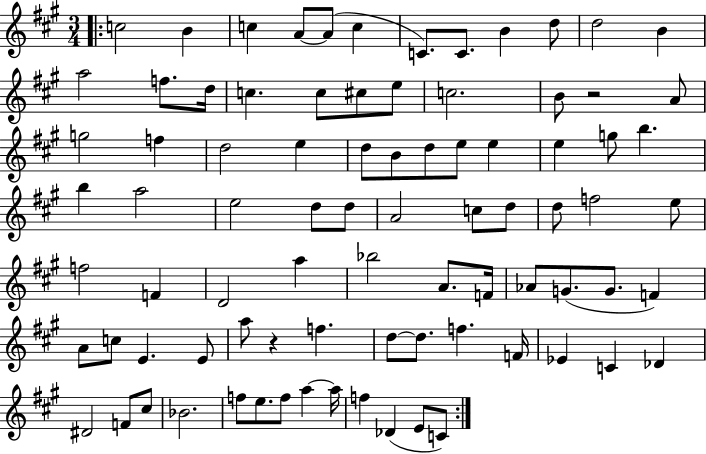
{
  \clef treble
  \numericTimeSignature
  \time 3/4
  \key a \major
  \repeat volta 2 { \bar ".|:" c''2 b'4 | c''4 a'8~ a'8( c''4 | c'8.) c'8. b'4 d''8 | d''2 b'4 | \break a''2 f''8. d''16 | c''4. c''8 cis''8 e''8 | c''2. | b'8 r2 a'8 | \break g''2 f''4 | d''2 e''4 | d''8 b'8 d''8 e''8 e''4 | e''4 g''8 b''4. | \break b''4 a''2 | e''2 d''8 d''8 | a'2 c''8 d''8 | d''8 f''2 e''8 | \break f''2 f'4 | d'2 a''4 | bes''2 a'8. f'16 | aes'8 g'8.( g'8. f'4) | \break a'8 c''8 e'4. e'8 | a''8 r4 f''4. | d''8~ d''8. f''4. f'16 | ees'4 c'4 des'4 | \break dis'2 f'8 cis''8 | bes'2. | f''8 e''8. f''8 a''4~ a''16 | f''4 des'4( e'8 c'8) | \break }
}